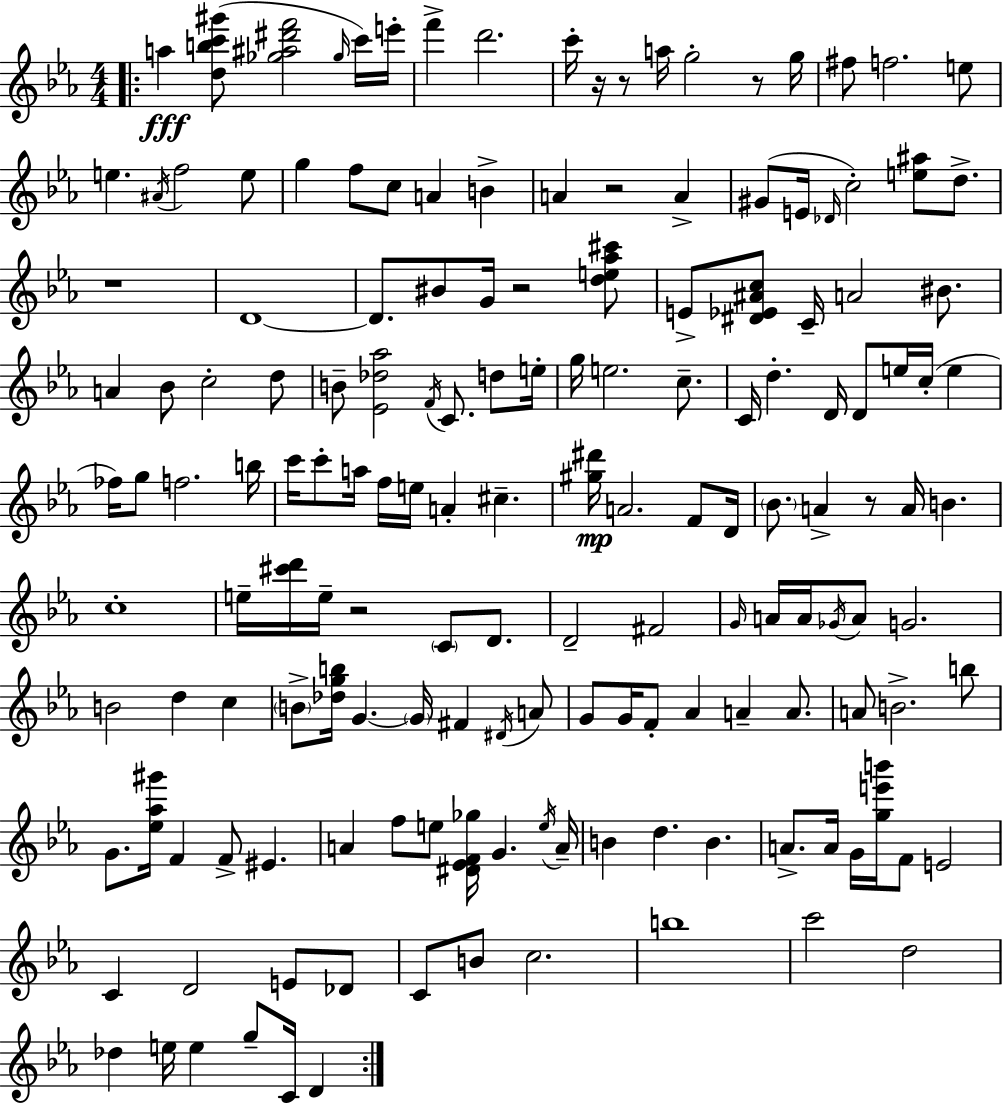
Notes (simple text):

A5/q [D5,B5,C6,G#6]/e [Gb5,A#5,D#6,F6]/h {Gb5/s} C6/s E6/s F6/q D6/h. C6/s R/s R/e A5/s G5/h R/e G5/s F#5/e F5/h. E5/e E5/q. {A#4/s} F5/h E5/e G5/q F5/e C5/e A4/q B4/q A4/q R/h A4/q G#4/e E4/s {Db4/s} C5/h [E5,A#5]/e D5/e. R/w D4/w D4/e. B#4/e G4/s R/h [D5,E5,Ab5,C#6]/e E4/e [D#4,Eb4,A#4,C5]/e C4/s A4/h B#4/e. A4/q Bb4/e C5/h D5/e B4/e [Eb4,Db5,Ab5]/h {F4/s} C4/e. D5/e E5/s G5/s E5/h. C5/e. C4/s D5/q. D4/s D4/e E5/s C5/s E5/q Fb5/s G5/e F5/h. B5/s C6/s C6/e A5/s F5/s E5/s A4/q C#5/q. [G#5,D#6]/s A4/h. F4/e D4/s Bb4/e. A4/q R/e A4/s B4/q. C5/w E5/s [C#6,D6]/s E5/s R/h C4/e D4/e. D4/h F#4/h {G4/s} A4/s A4/s {Gb4/s} A4/e G4/h. B4/h D5/q C5/q B4/e [Db5,G5,B5]/s G4/q. G4/s F#4/q {D#4/s} A4/e G4/e G4/s F4/e Ab4/q A4/q A4/e. A4/e B4/h. B5/e G4/e. [Eb5,Ab5,G#6]/s F4/q F4/e E#4/q. A4/q F5/e E5/e [D#4,Eb4,F4,Gb5]/s G4/q. {E5/s} A4/s B4/q D5/q. B4/q. A4/e. A4/s G4/s [G5,E6,B6]/s F4/e E4/h C4/q D4/h E4/e Db4/e C4/e B4/e C5/h. B5/w C6/h D5/h Db5/q E5/s E5/q G5/e C4/s D4/q